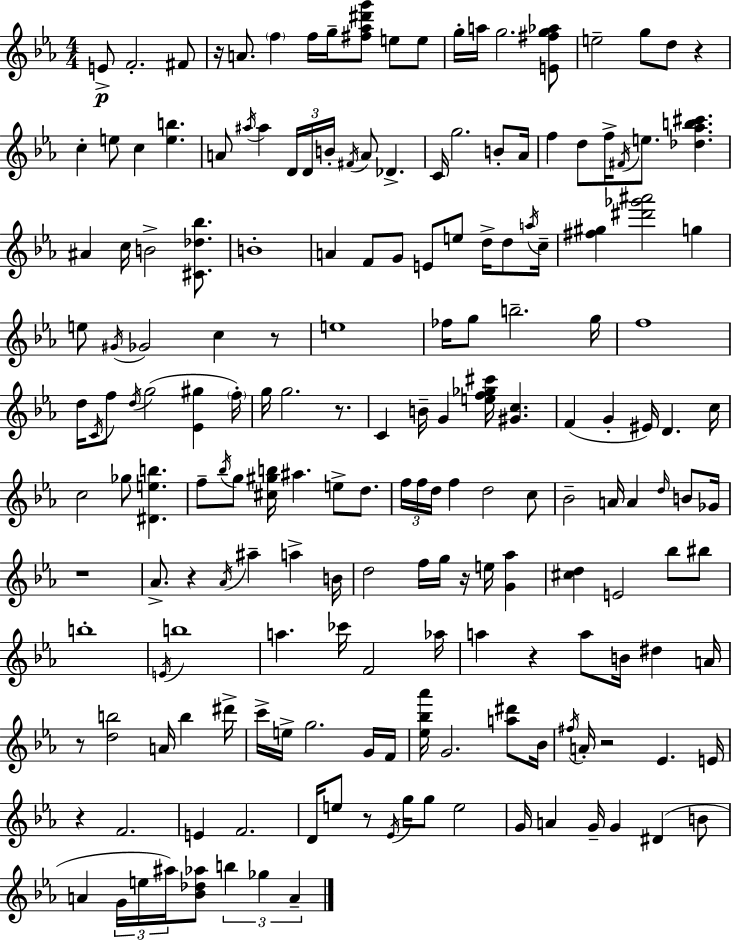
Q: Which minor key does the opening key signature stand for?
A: C minor